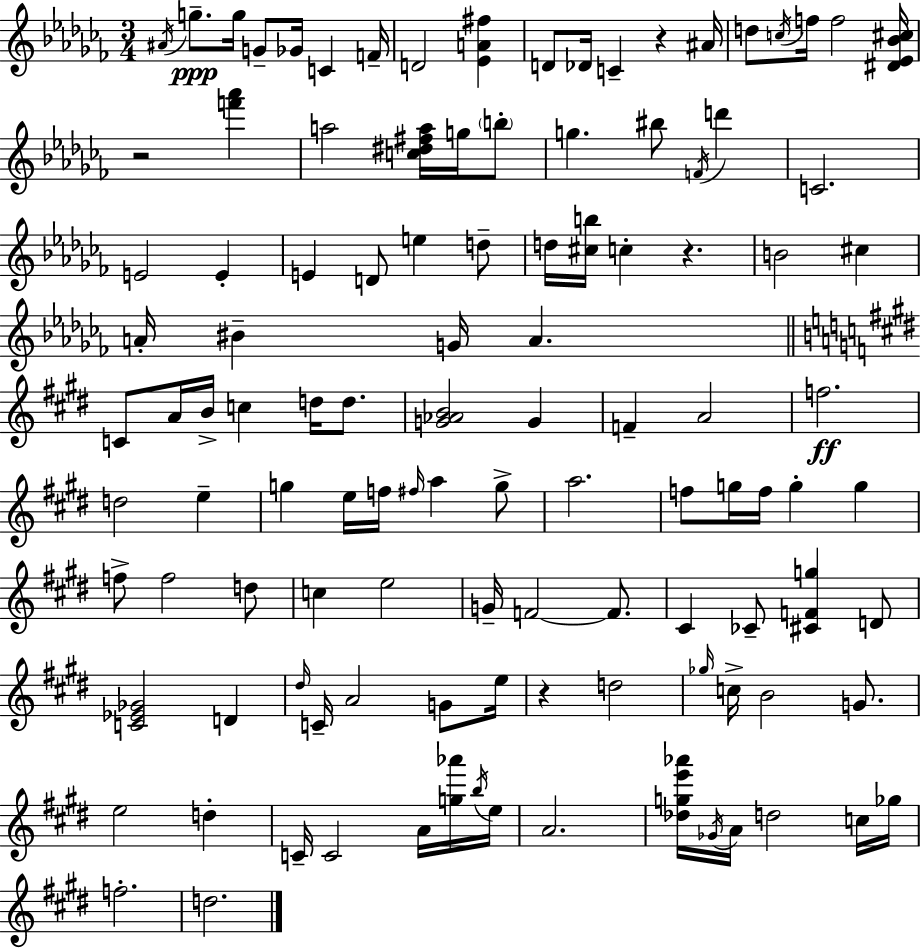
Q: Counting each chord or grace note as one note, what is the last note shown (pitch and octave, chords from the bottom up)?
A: D5